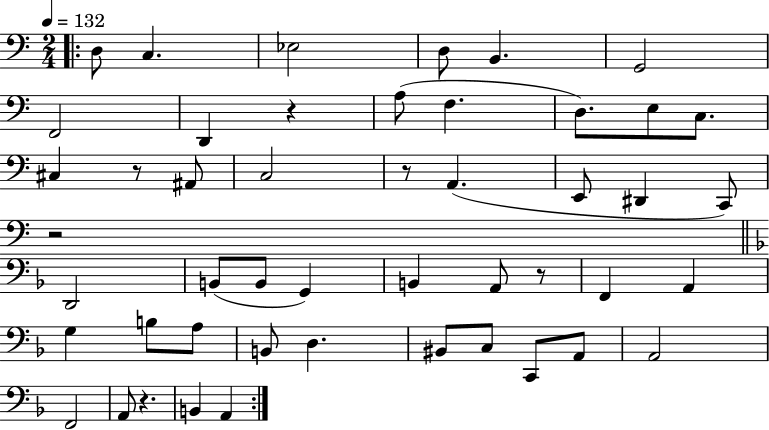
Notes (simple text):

D3/e C3/q. Eb3/h D3/e B2/q. G2/h F2/h D2/q R/q A3/e F3/q. D3/e. E3/e C3/e. C#3/q R/e A#2/e C3/h R/e A2/q. E2/e D#2/q C2/e R/h D2/h B2/e B2/e G2/q B2/q A2/e R/e F2/q A2/q G3/q B3/e A3/e B2/e D3/q. B#2/e C3/e C2/e A2/e A2/h F2/h A2/e R/q. B2/q A2/q